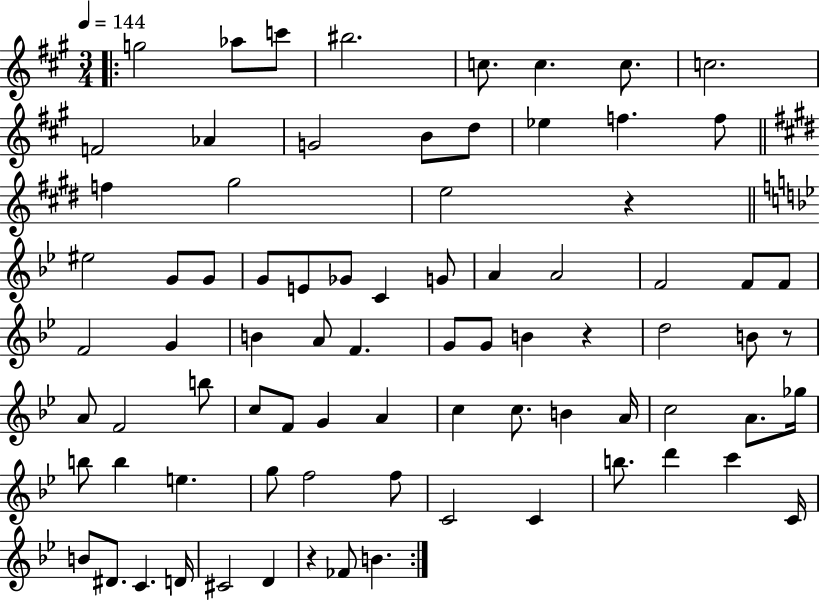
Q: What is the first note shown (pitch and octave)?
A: G5